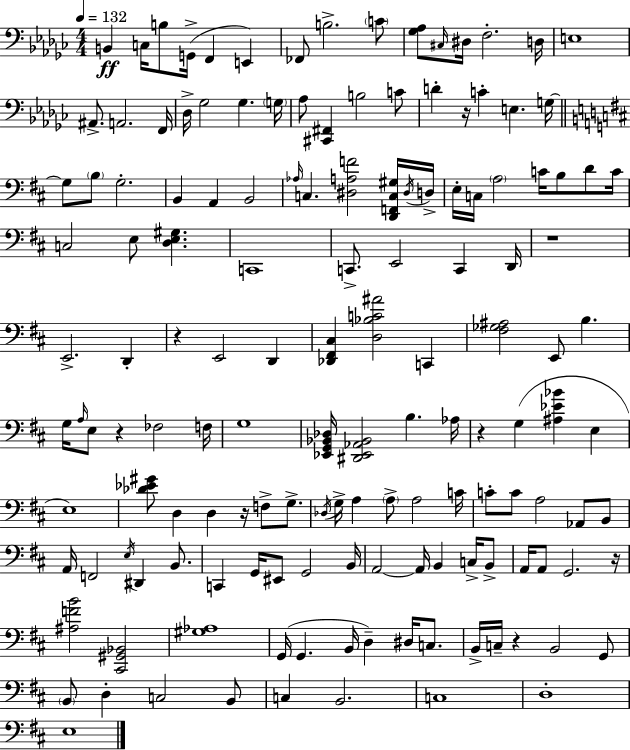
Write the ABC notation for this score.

X:1
T:
M:4/4
L:1/8
Q:1/4=132
K:Ebm clef=bass
!ff!=B,,2 =C,/2 =B, (!accent!=G,,/2 F,,2 =E,,2) | _F,, !accent!=B,6 =C | [G,A,] {^C,/2} ^D,/2 .F,6 =D,/2 | =E,8 |
!accent!^A,,3/2 =A,,6 F,,/2 | !accent!D,/2 G,4 G,3 =G,/2 | A, [^C,,^F,,]2 =B,4 =C | .=D2 z/2 .=C2 =E,3 =G,/2- ||
K:Bm clef=bass
G, B, .G,6 | B,,2 A,,2 B,,4 | {_A,/2} =C,3 [^D,=A,=F]4 [=D,,=F,,=C,^G,]/2 {/^D,/2} !accent!=D,/2 | .E,/2 =C,/2 A,4 =C/2 B, D =C/2 |
=C,4 E, [D,E,^G,]3 | =C,,8 | !accent!=C,,3/2 E,,4 =C,,2 D,,/2 | z8 |
!accent!E,,6 .D,,2 | z2 E,,4 D,,2 | [_D,,F,,C,]2 [=D,_B,=C^A]4 =C,,2 | [F,_G,^A,]4 E,, B,3 |
G,/2 {A,/2} E, z2 _F,4 =F,/2 | G,8 | [_E,,G,,_B,,_D,]/2 [^D,,_E,,_A,,_B,,]4 =B,3 _A,/2 | z2 (G,2 [^A,_E_B]2 =E,2 |
E,8) | [_D_E^G] =D,2 =D,2 z/2 !accent!=F, !accent!=G,3/2 | {/_D,/2} !accent!G,/2 A,2 !accent!A, A,4 =C/2 | .=C =C A,4 _A,, B,, |
A,,/2 =F,,4 {/E,/2} ^D,,2 B,,3/2 | =C,,2 G,,/2 ^E,, G,,4 B,,/2 | A,,4- A,,/2 B,,2 !accent!=C,/2 !accent!B,, | A,,/2 A,, G,,6 z/2 |
[^A,=FB]4 [C,,^G,,_B,,]4 | [^G,_A,]8 | (G,,/2 G,,3 B,,/2 !tenuto!D,2) ^D,/2 =C,3/2 | !accent!B,,/2 !tenuto!=C,/2 z2 B,,4 G,, |
B,, .D,2 =C,4 B,, | =C,2 B,,6 | =C,8 | .D,8 |
E,8 |]